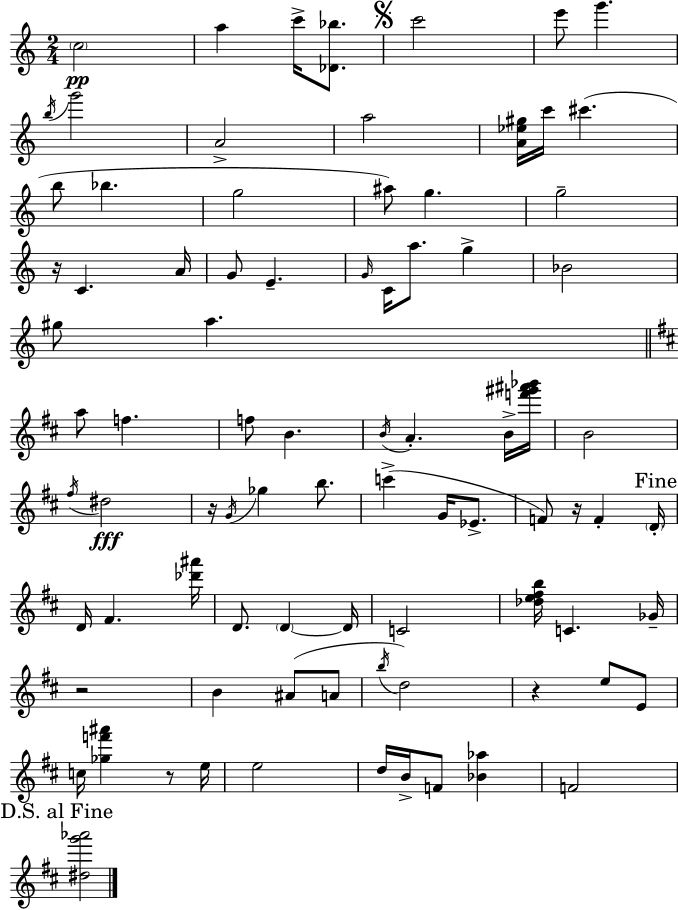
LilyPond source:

{
  \clef treble
  \numericTimeSignature
  \time 2/4
  \key a \minor
  \parenthesize c''2\pp | a''4 c'''16-> <des' bes''>8. | \mark \markup { \musicglyph "scripts.segno" } c'''2 | e'''8 g'''4. | \break \acciaccatura { b''16 } g'''2 | a'2-> | a''2 | <a' ees'' gis''>16 c'''16 cis'''4.( | \break b''8 bes''4. | g''2 | ais''8) g''4. | g''2-- | \break r16 c'4. a'16 | g'8 e'4.-- | \grace { g'16 } c'16 a''8. g''4-> | bes'2 | \break gis''8 a''4. | \bar "||" \break \key b \minor a''8 f''4. | f''8 b'4. | \acciaccatura { b'16 } a'4.-. b'16-> <f''' gis''' ais''' bes'''>16 | b'2 | \break \acciaccatura { fis''16 } dis''2\fff | r16 \acciaccatura { g'16 } ges''4 b''8. | c'''4->( g'16 ees'8.-> | f'8) r16 f'4-. \parenthesize d'16-. | \break \once \override Score.RehearsalMark.break-visibility = #begin-of-line-invisible \once \override Score.RehearsalMark.self-alignment-X = #RIGHT \mark "Fine" d'16 fis'4. <des''' ais'''>16 | d'8. \parenthesize d'4~ d'16 | c'2 | <des'' e'' fis'' b''>16 c'4. ges'16-- | \break r2 | b'4 ais'8( a'8 | \acciaccatura { b''16 } d''2) | r4 e''8 e'8 | \break c''16 <ges'' f''' ais'''>4 r8 e''16 | e''2 | d''16 b'16-> f'8 <bes' aes''>4 | f'2 | \break <dis'' g''' aes'''>2 | \once \override Score.RehearsalMark.break-visibility = #begin-of-line-invisible \once \override Score.RehearsalMark.self-alignment-X = #RIGHT \mark "D.S. al Fine" \bar "|."
}